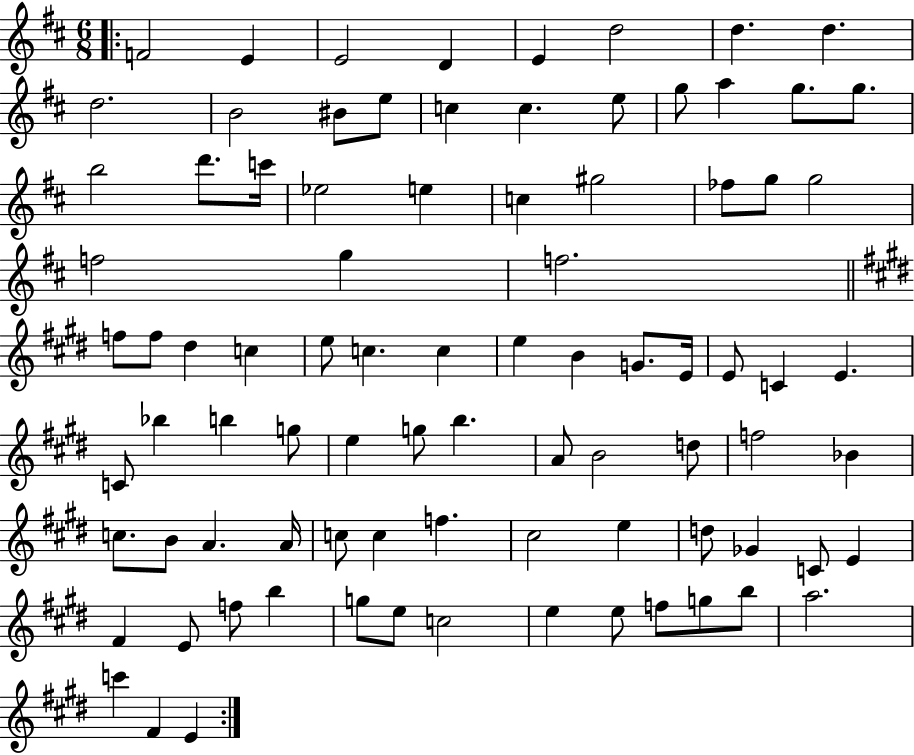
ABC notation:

X:1
T:
M:6/8
L:1/8
K:D
|: =F4 E2 | E4 D2 | E2 d4 | d3 d3 |
d6 | B4 ^B e | =c2 =c3 e | g a2 g3/2 g3/2 |
b4 d'3/2 =c'/2 | _e4 =e2 | =c2 ^g4 | _f g g4 |
=f4 g2 | =f6 ||
K:E
=f =f d2 =c2 | e =c3 =c2 | e2 B2 =G3/2 E/2 | E =C2 E3 |
=C _b2 =b2 =g | e2 =g b3 | A B4 =d | =f4 _B2 |
=c3/2 B A3 A/2 | =c =c2 =f3 | c4 e2 | =d _G2 =C E2 |
F2 E =f b2 | =g e =c4 | e2 e =f =g b | a6 |
=c'2 F2 E2 :|